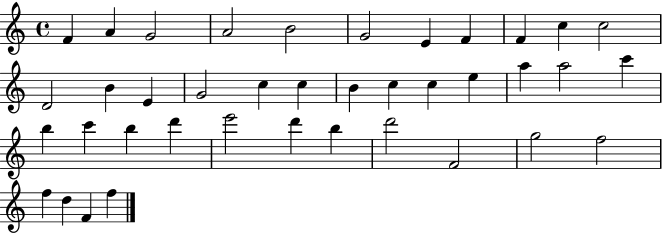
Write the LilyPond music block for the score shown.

{
  \clef treble
  \time 4/4
  \defaultTimeSignature
  \key c \major
  f'4 a'4 g'2 | a'2 b'2 | g'2 e'4 f'4 | f'4 c''4 c''2 | \break d'2 b'4 e'4 | g'2 c''4 c''4 | b'4 c''4 c''4 e''4 | a''4 a''2 c'''4 | \break b''4 c'''4 b''4 d'''4 | e'''2 d'''4 b''4 | d'''2 f'2 | g''2 f''2 | \break f''4 d''4 f'4 f''4 | \bar "|."
}